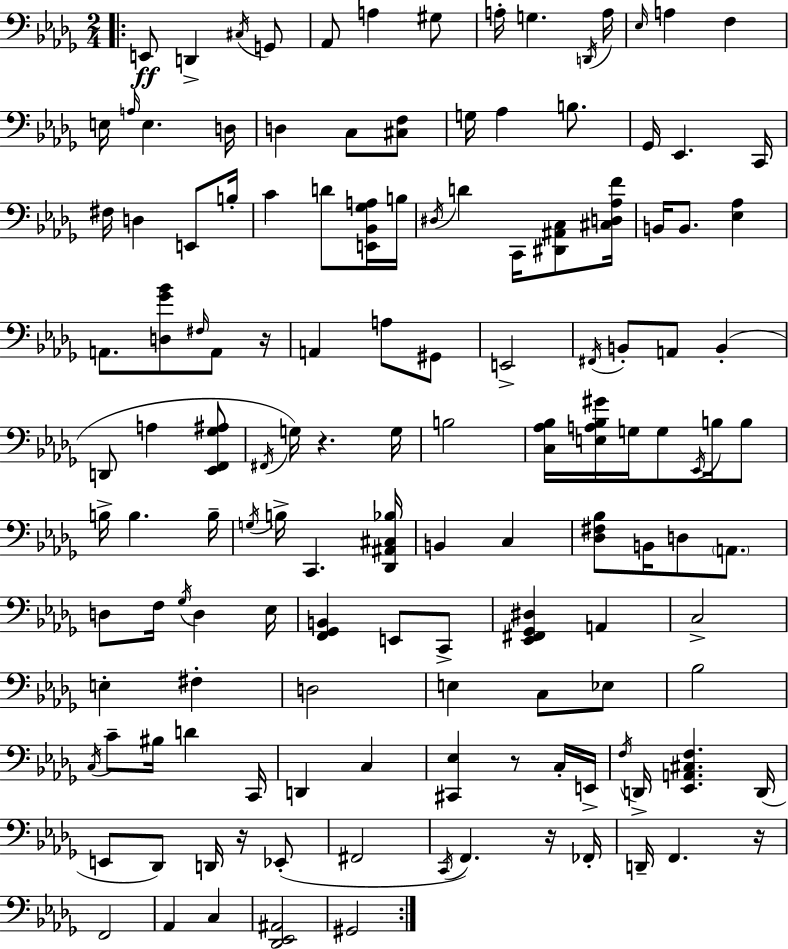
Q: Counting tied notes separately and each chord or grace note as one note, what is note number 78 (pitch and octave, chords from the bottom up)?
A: C3